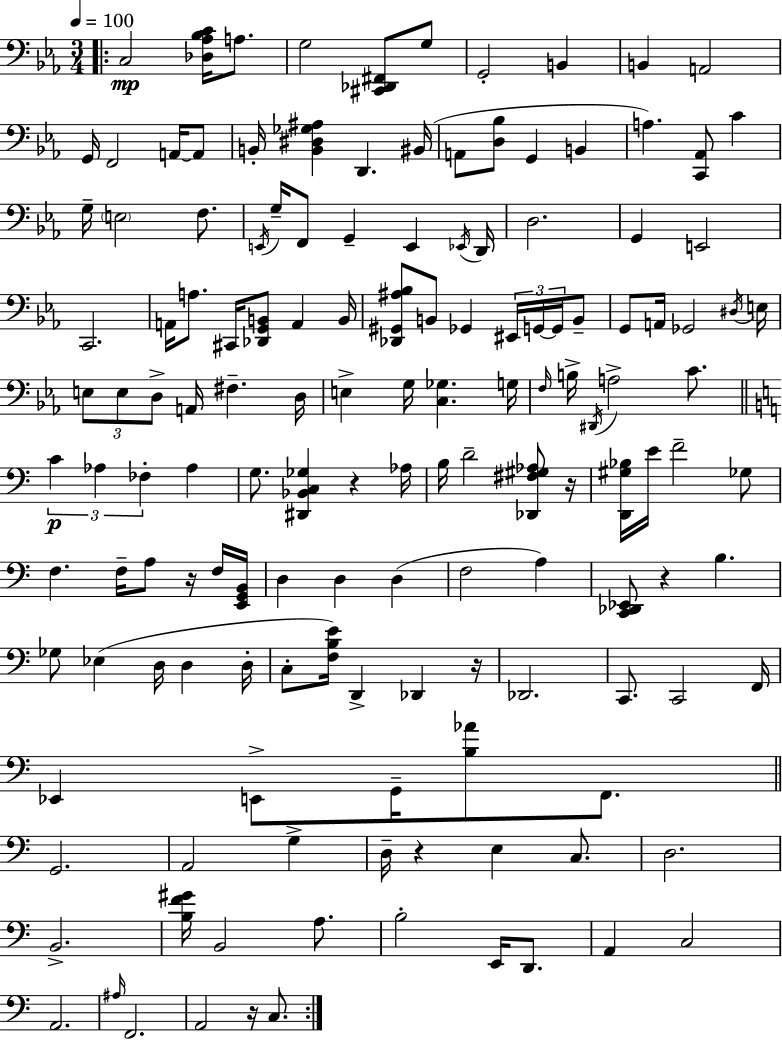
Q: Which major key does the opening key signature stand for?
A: Eb major